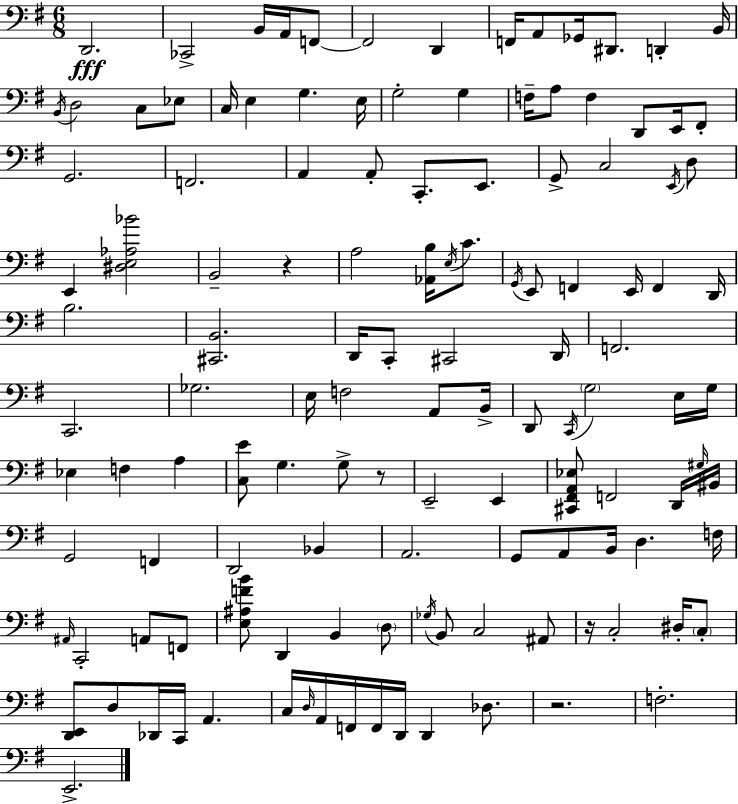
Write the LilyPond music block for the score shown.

{
  \clef bass
  \numericTimeSignature
  \time 6/8
  \key e \minor
  d,2.\fff | ces,2-> b,16 a,16 f,8~ | f,2 d,4 | f,16 a,8 ges,16 dis,8. d,4-. b,16 | \break \acciaccatura { b,16 } d2 c8 ees8 | c16 e4 g4. e16 | g2-. g4 | f16-- a8 f4 d,8 e,16 fis,8-. | \break g,2. | f,2. | a,4 a,8-. c,8.-. e,8. | g,8-> c2 \acciaccatura { e,16 } d8 | \break e,4 <dis e aes bes'>2 | b,2-- r4 | a2 <aes, b>16 \acciaccatura { e16 } c'8. | \acciaccatura { g,16 } e,8 f,4 e,16 f,4 d,16 | \break b2. | <cis, b,>2. | d,16 c,8-. cis,2 d,16 | f,2. | \break c,2. | ges2. | e16 f2 a,8 b,16-> | d,8 \acciaccatura { c,16 } \parenthesize g2 e16 g16 | \break ees4 f4 a4 | <c e'>8 g4. g8-> r8 | e,2-- e,4 | <cis, fis, a, ees>8 f,2 d,16 \grace { gis16 } bis,16 | \break g,2 f,4 | d,2 bes,4 | a,2. | g,8 a,8 b,16 d4. f16 | \break \grace { ais,16 } c,2-. a,8 f,8 | <e ais f' b'>8 d,4 b,4 \parenthesize d8 | \acciaccatura { ges16 } b,8 c2 ais,8 | r16 c2-. dis16-. \parenthesize c8-. | \break <d, e,>8 d8 des,16 c,16 a,4. | c16 \grace { d16 } a,16 f,16 f,16 d,16 d,4 des8. | r2. | f2.-. | \break e,2.-> | \bar "|."
}